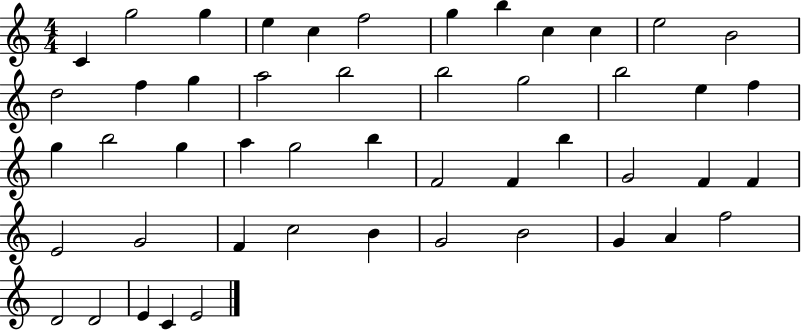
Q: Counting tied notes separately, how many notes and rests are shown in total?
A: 49